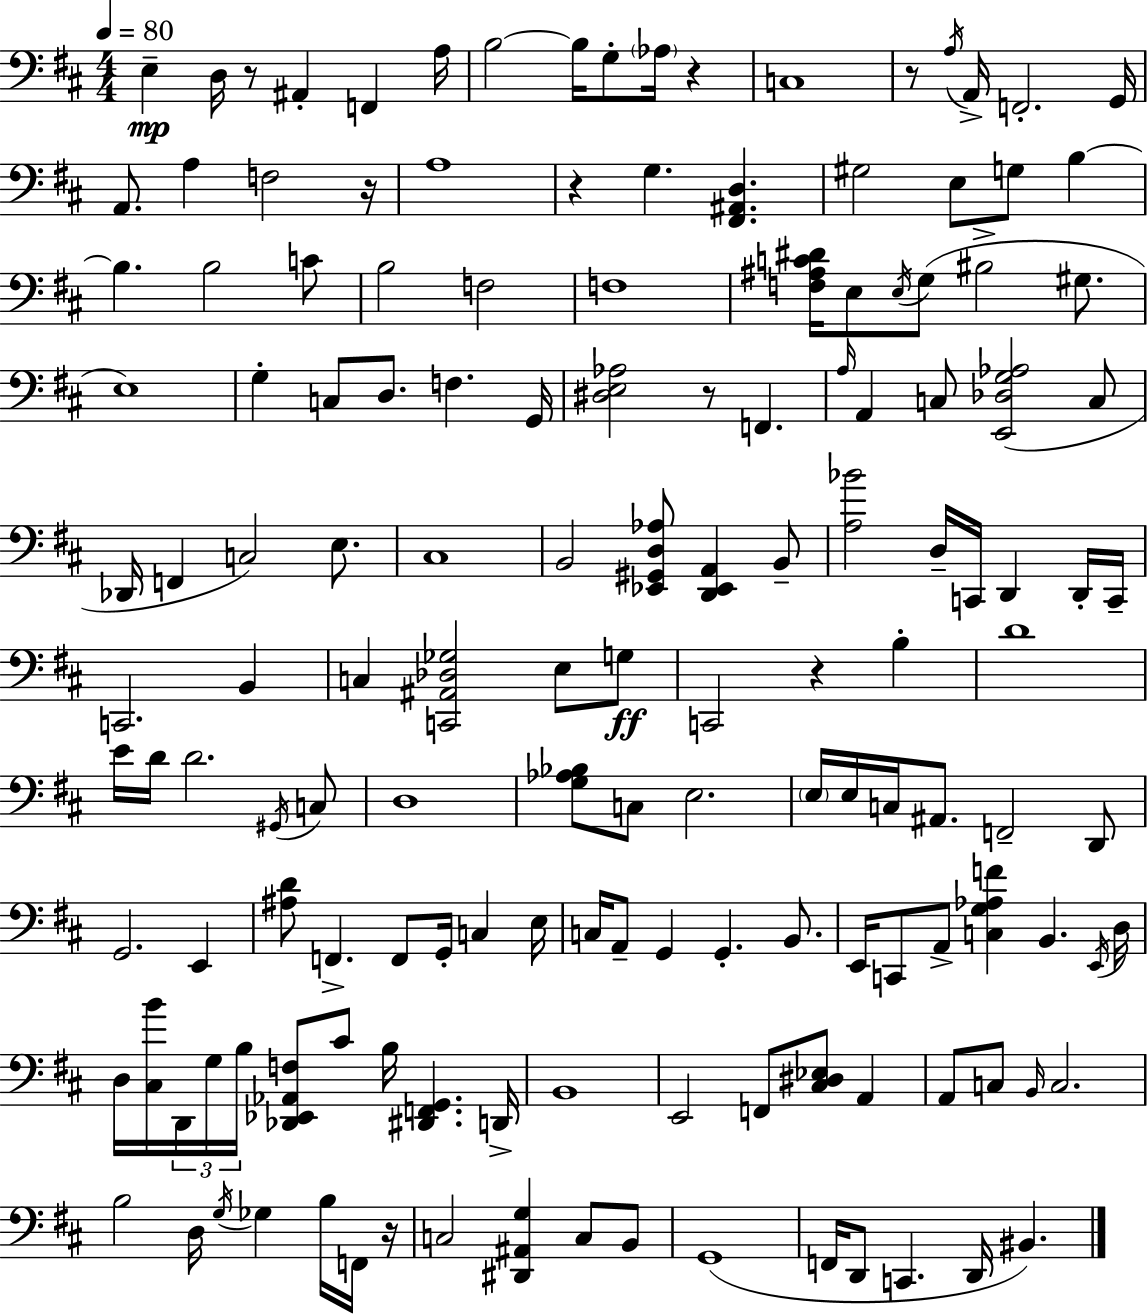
X:1
T:
M:4/4
L:1/8
Q:1/4=80
K:D clef=bass
!mp!!tenuto!E,2 D,/2 z .^A,,2 =F,,2 =A,/2 | B,4- B,/2 .G, _A,/2 z2 | =C,8 | z {/A,/2} !accent!A,,/2 .=F,,6 G,,/2 |
A,,3/2 A,2 =F,4 z/2 | A,8 | z2 G,3 [F,,^A,,D,]3 | ^G,4 E, =G, B,2- |
B,3 B,4 =C | B,4 =F,4 | =F,8 | [=F,^A,=C^D]/2 E, {/E,/2} (G, !accent!^B,4 ^G,3/2 |
E,8) | .G,2 =C, D,3/2 =F,3 G,,/2 | [^D,E,_A,]4 z =F,,3 | {A,/2} A,,2 =C, ([E,,_D,G,_A,]4 =C, |
_D,,/2 =F,,2 =C,4) E,3/2 | C,8 | B,,4 [_E,,^G,,D,_A,] [D,,_E,,=A,,]2 !tenuto!B,, | [A,_B]4 !tenuto!D,/2 =C,,/2 D,,2 .D,,/2 !tenuto!=C,,/2 |
=C,,6 B,,2 | =C,2 [=C,,^A,,_D,_G,]4 E, !ff!=G, | =C,,4 z2 .B,2 | D8 |
E/2 D/2 D6 {/^G,,/2} =C, | D,8 | [G,_A,_B,] =C, E,6 | E,/2 E,/2 =C,/2 ^A,,3/2 !tenuto!=F,,4 D,, |
G,,6 E,,2 | [^A,D] !accent!=F,,3 =F,, .G,,/2 =C,2 E,/2 | =C,/2 !tenuto!A,, G,,2 .G,,3 B,,3/2 | E,,/2 =C,, !accent!A,, [=C,G,_A,=F]2 B,,3 {/E,,/2} D,/2 |
D,/2 [C,B]/2 (3D,,/2 G,/2 B,/2 [_D,,_E,,_A,,=F,] C B,/2 [^D,,=F,,G,,]3 !accent!=D,,/2 | B,,8 | E,,4 =F,, [C,^D,_E,] A,,2 | A,, =C, {B,,/2} =C,6 |
B,4 D,/2 {/G,/2} _G,2 B,/2 =F,,/2 z/2 | =C,4 [^D,,^A,,G,]2 =C, B,, | (G,,8 | =F,,/2 D,, =C,,3 D,,/2 ^B,,3) |]